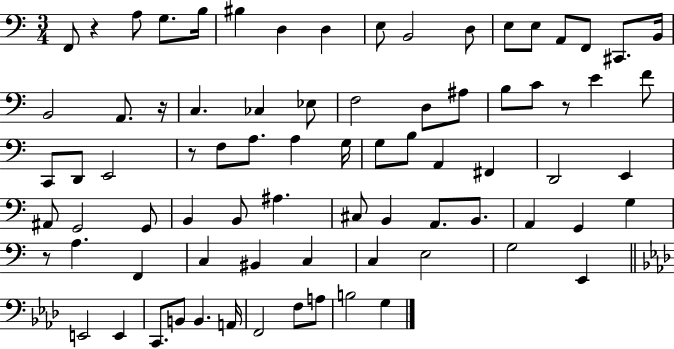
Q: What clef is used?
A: bass